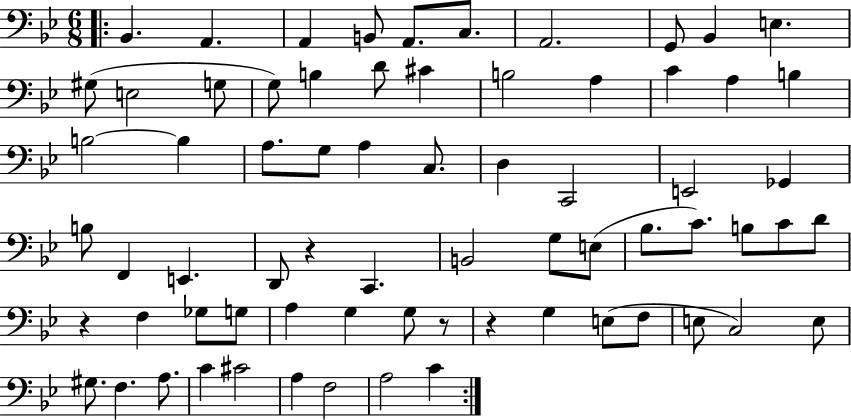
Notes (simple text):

Bb2/q. A2/q. A2/q B2/e A2/e. C3/e. A2/h. G2/e Bb2/q E3/q. G#3/e E3/h G3/e G3/e B3/q D4/e C#4/q B3/h A3/q C4/q A3/q B3/q B3/h B3/q A3/e. G3/e A3/q C3/e. D3/q C2/h E2/h Gb2/q B3/e F2/q E2/q. D2/e R/q C2/q. B2/h G3/e E3/e Bb3/e. C4/e. B3/e C4/e D4/e R/q F3/q Gb3/e G3/e A3/q G3/q G3/e R/e R/q G3/q E3/e F3/e E3/e C3/h E3/e G#3/e. F3/q. A3/e. C4/q C#4/h A3/q F3/h A3/h C4/q